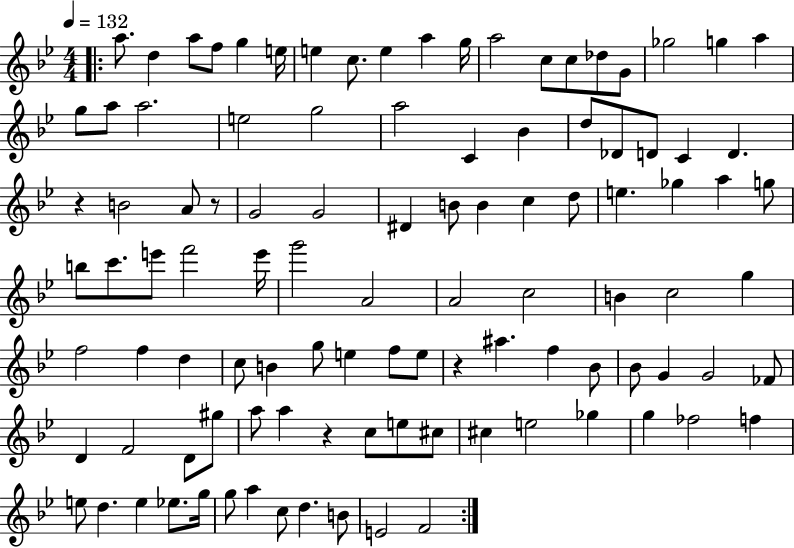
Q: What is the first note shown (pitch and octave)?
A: A5